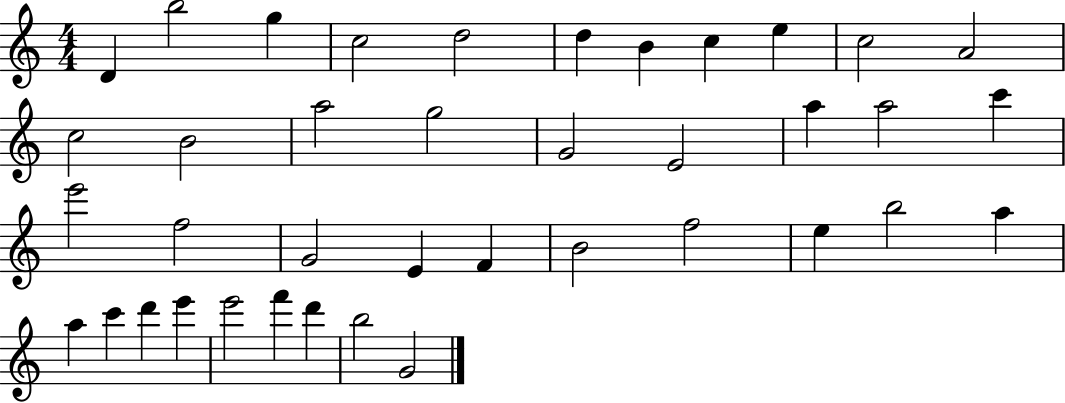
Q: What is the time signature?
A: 4/4